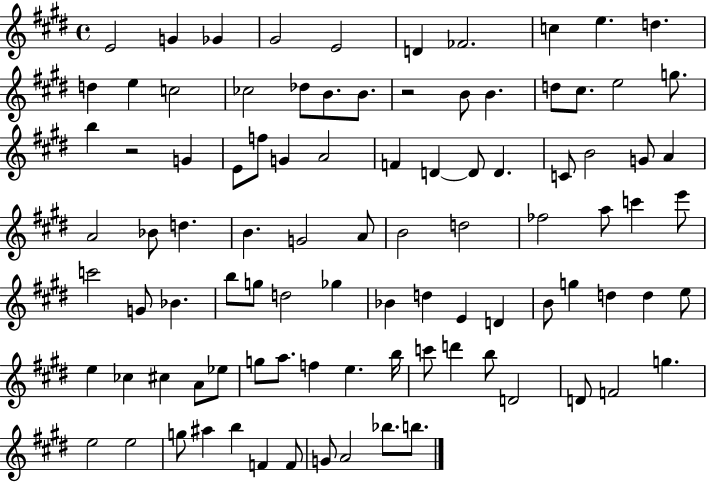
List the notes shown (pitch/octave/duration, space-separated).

E4/h G4/q Gb4/q G#4/h E4/h D4/q Fb4/h. C5/q E5/q. D5/q. D5/q E5/q C5/h Cb5/h Db5/e B4/e. B4/e. R/h B4/e B4/q. D5/e C#5/e. E5/h G5/e. B5/q R/h G4/q E4/e F5/e G4/q A4/h F4/q D4/q D4/e D4/q. C4/e B4/h G4/e A4/q A4/h Bb4/e D5/q. B4/q. G4/h A4/e B4/h D5/h Fb5/h A5/e C6/q E6/e C6/h G4/e Bb4/q. B5/e G5/e D5/h Gb5/q Bb4/q D5/q E4/q D4/q B4/e G5/q D5/q D5/q E5/e E5/q Cb5/q C#5/q A4/e Eb5/e G5/e A5/e. F5/q E5/q. B5/s C6/e D6/q B5/e D4/h D4/e F4/h G5/q. E5/h E5/h G5/e A#5/q B5/q F4/q F4/e G4/e A4/h Bb5/e. B5/e.